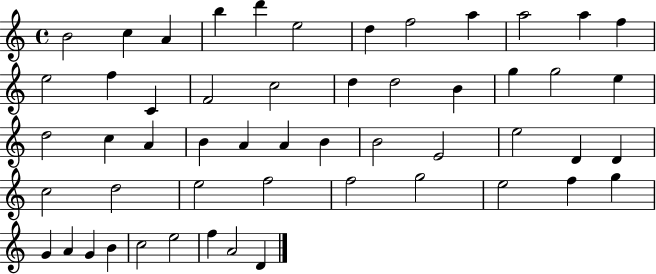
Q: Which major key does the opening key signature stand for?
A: C major